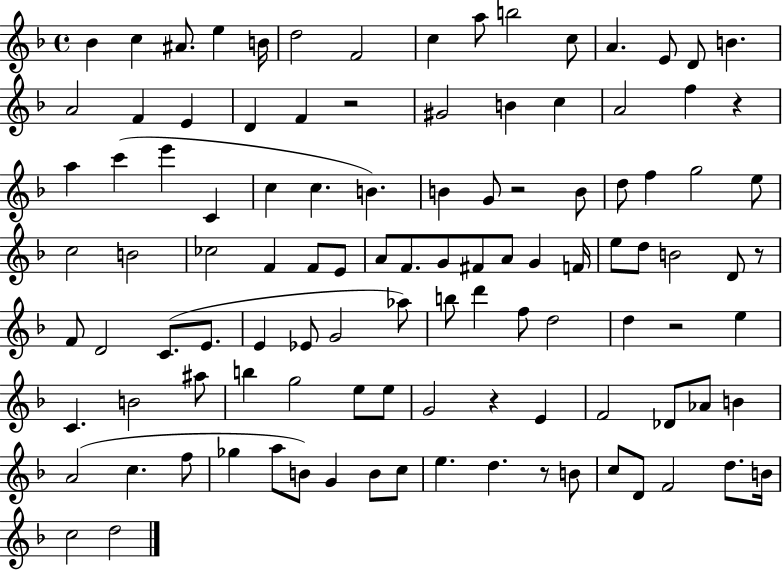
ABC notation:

X:1
T:
M:C
L:1/8
K:F
B2 c2 ^A3/2 e2 =B/2 | d4 F4 | c2 a =b4 c | A3 E D =B3 |
A4 F2 E2 | D2 F2 z4 | ^G4 =B2 c2 | A4 f2 z2 |
a2 (c'2 e'2 C2 | c2 c3 =B3) | =B2 G z4 =B | d f2 g4 e |
c4 =B4 | _c4 F2 F E | A F3/2 G ^F A G2 =F/2 | e d =B4 D z |
F D4 (C3/2 E3/2 | E2 _E G4 _a) | =b d'2 f d4 | d2 z4 e2 |
C3 =B4 ^a | =b2 g4 e e | G4 z2 E2 | F4 _D _A =B2 |
(A4 c3 f | _g2 a =B) =G2 =B c | e3 d3 z =B | c D F4 d3/2 =B/2 |
c4 d4 |]